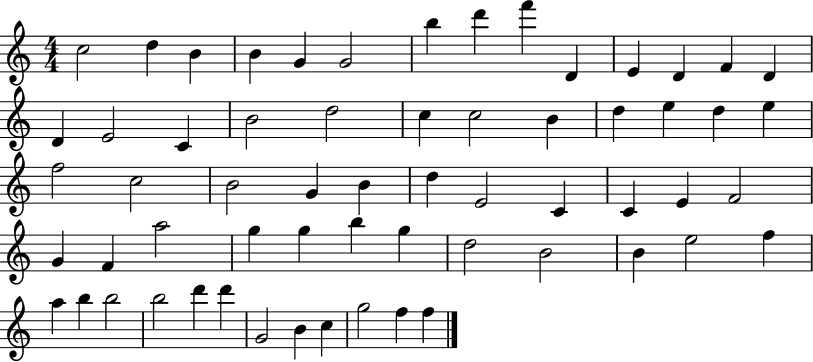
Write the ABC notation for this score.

X:1
T:
M:4/4
L:1/8
K:C
c4 d2 B2 | B2 G2 G4 | b2 d'2 f'2 D2 | E2 D2 F2 D2 |
D2 E4 C2 | B4 d4 | c2 c4 B2 | d2 e2 d2 e2 |
f4 c4 | B4 G2 B2 | d2 E4 C2 | C2 E2 F4 |
G2 F2 a4 | g2 g2 b2 g2 | d4 B4 | B2 e4 f2 |
a2 b2 b4 | b4 d'2 d'2 | G4 B2 c2 | g4 f2 f2 |]